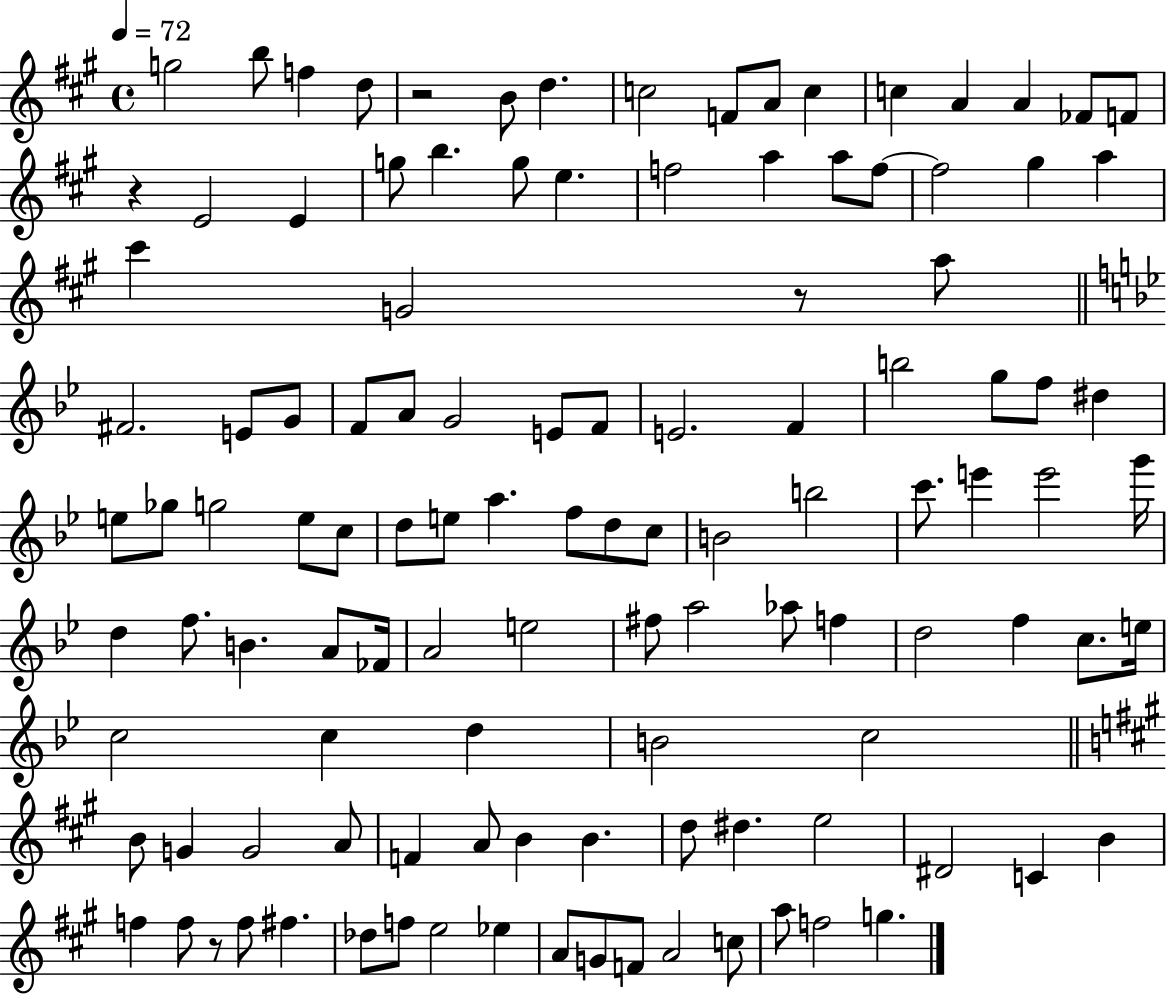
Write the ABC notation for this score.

X:1
T:
M:C
L:1/8
Q:1/4=72
K:A
=g4 b =f2 d | z4 B d3 | =c4 =F A =c2 | =c2 A2 A2 _F =F |
z2 E4 E2 | =g b3 =g e3 | =f4 a2 a =f- | =f4 g2 a2 |
c'2 =G4 z a ||
K:Bb
^F6 =E G | F A G4 =E F | =E6 F2 | =b4 g f ^d2 |
=e _g =g4 =e c | d =e a3 f d c | =B4 =b4 | c'3/2 =e'2 =e'4 g'/2 |
d2 f3/2 =B3 A _F/2 | A4 =e4 | ^f a4 _a =f2 | d4 f2 c3/2 =e/2 |
c4 c2 d2 | =B4 c4 ||
K:A
B =G2 =G4 A | =F2 A B2 B3 | d ^d3 e4 | ^D4 =C2 B2 |
=f2 =f z =f ^f3 | _d =f e4 _e2 | A =G =F A4 =c | a =f4 =g3 |]